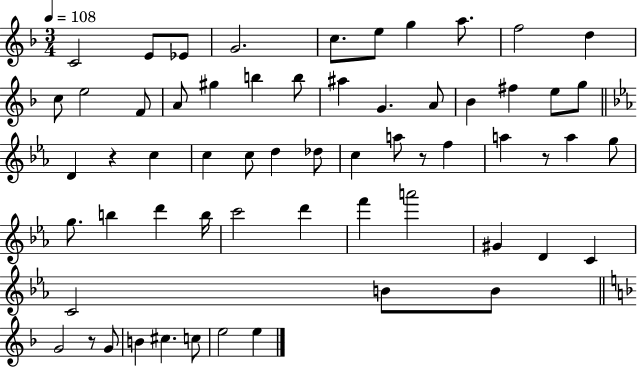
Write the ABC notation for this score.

X:1
T:
M:3/4
L:1/8
Q:1/4=108
K:F
C4 E _E | G6 | c3/2 e g2 a3/2 | f4 d2 |
c e4 F | A ^g2 =b2 =b | ^a2 G3 =A | B2 ^f2 e g ||
K:Cm
D2 z2 c2 | c2 c d2 _d | c2 =a z f2 | =a2 z =a2 g |
g3/2 =b2 d'2 =b/2 | c'4 d'2 | f'2 =a'4 | ^G2 D2 C2 |
C4 =B =B ||
K:Dm
G4 z G | =B2 ^c3 =c | e4 e2 |]